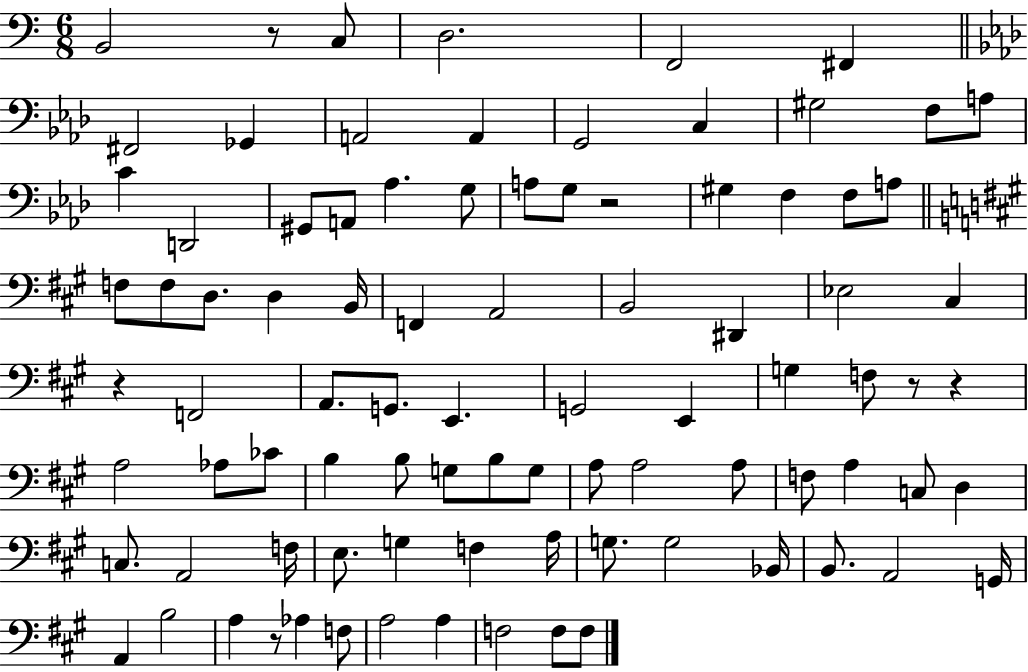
{
  \clef bass
  \numericTimeSignature
  \time 6/8
  \key c \major
  b,2 r8 c8 | d2. | f,2 fis,4 | \bar "||" \break \key aes \major fis,2 ges,4 | a,2 a,4 | g,2 c4 | gis2 f8 a8 | \break c'4 d,2 | gis,8 a,8 aes4. g8 | a8 g8 r2 | gis4 f4 f8 a8 | \break \bar "||" \break \key a \major f8 f8 d8. d4 b,16 | f,4 a,2 | b,2 dis,4 | ees2 cis4 | \break r4 f,2 | a,8. g,8. e,4. | g,2 e,4 | g4 f8 r8 r4 | \break a2 aes8 ces'8 | b4 b8 g8 b8 g8 | a8 a2 a8 | f8 a4 c8 d4 | \break c8. a,2 f16 | e8. g4 f4 a16 | g8. g2 bes,16 | b,8. a,2 g,16 | \break a,4 b2 | a4 r8 aes4 f8 | a2 a4 | f2 f8 f8 | \break \bar "|."
}